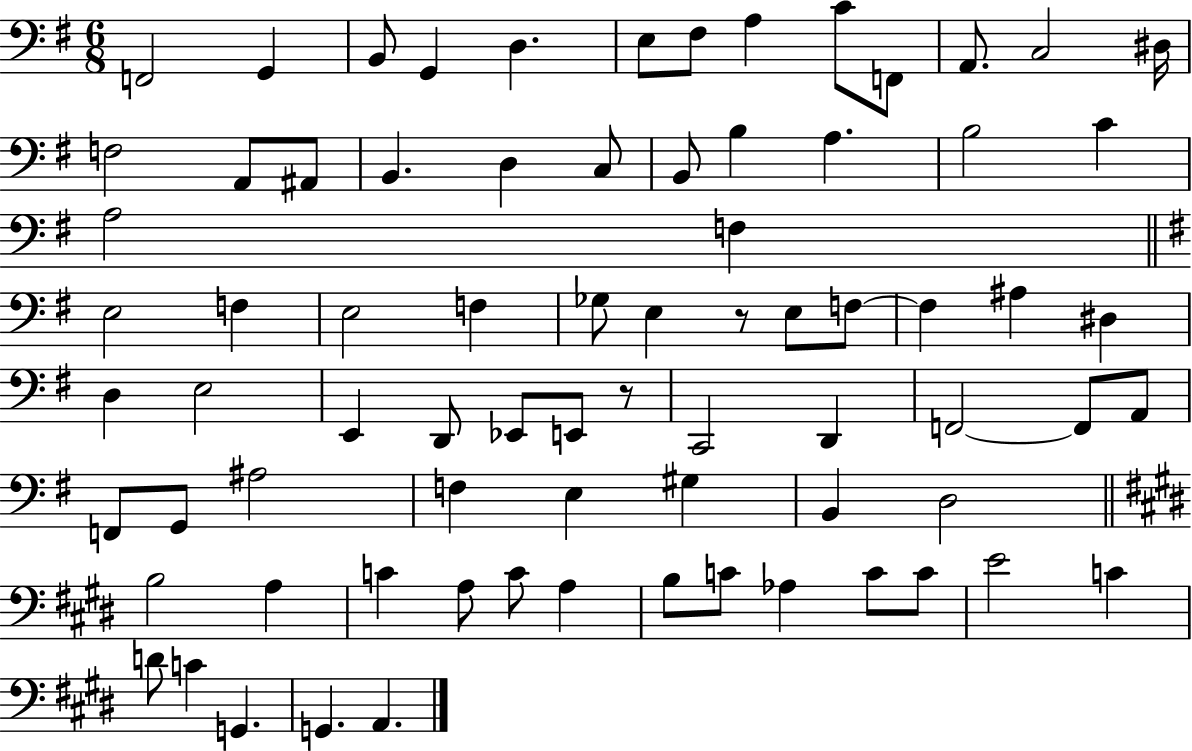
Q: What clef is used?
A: bass